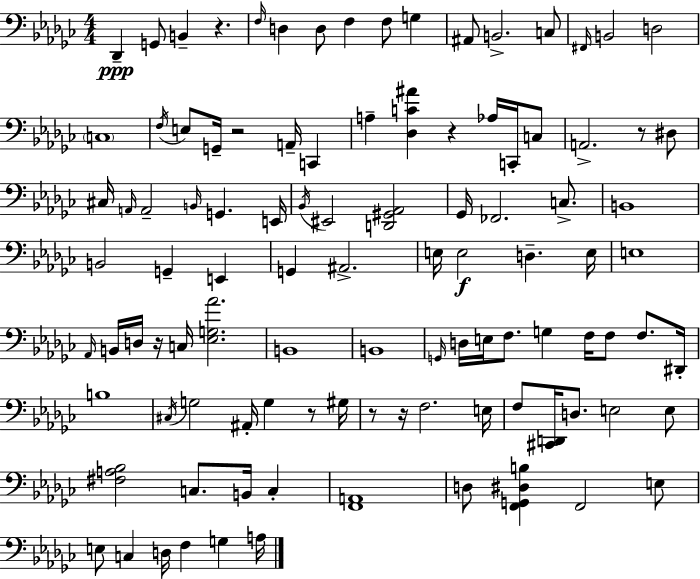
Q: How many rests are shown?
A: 8